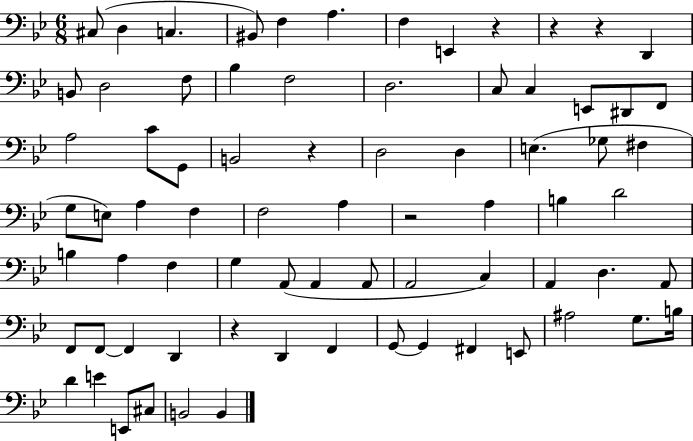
X:1
T:
M:6/8
L:1/8
K:Bb clef=bass
(^C, D,2 =C,3 | ^B,,) F,2 A,3 | F,2 =E,,2 z2 | z2 z2 D,,2 |
=B,, D,4 F, | B,2 F,4 | D,6 | C, C,2 =E,, ^D,, F,, |
A,4 C G,, | =B,,4 z2 | D,4 D,2 | (=E,3 _G, ^F,2 |
G, =E,) A,2 F,2 | F,4 A,2 | z4 A,2 | =B,2 D4 |
=B,2 A,2 F,2 | G,2 (A,, A,,2 A,, | A,,4 C,2) | A,,2 D,3 A,, |
F,, F,,- F,,2 D,,2 | z2 D,,2 F,,2 | G,,- G,,2 ^F,,2 =E,, | ^A,4 G,3/2 =B,/2 |
D2 =E2 =E,, ^C, | =B,,4 =B,,2 |]